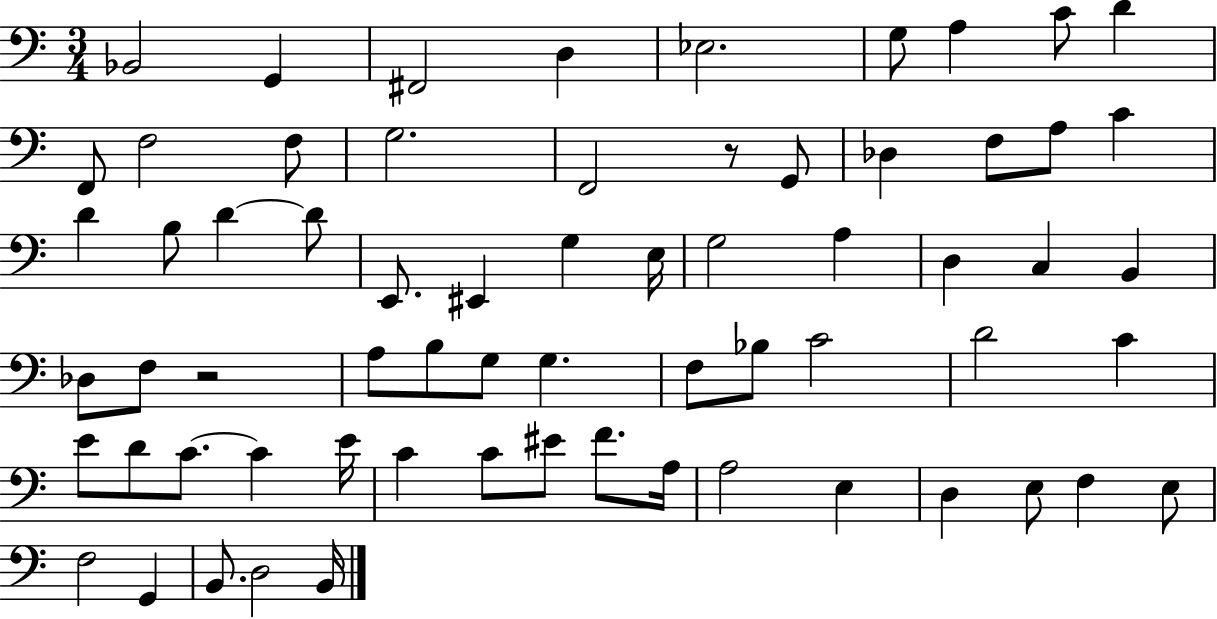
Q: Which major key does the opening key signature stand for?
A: C major